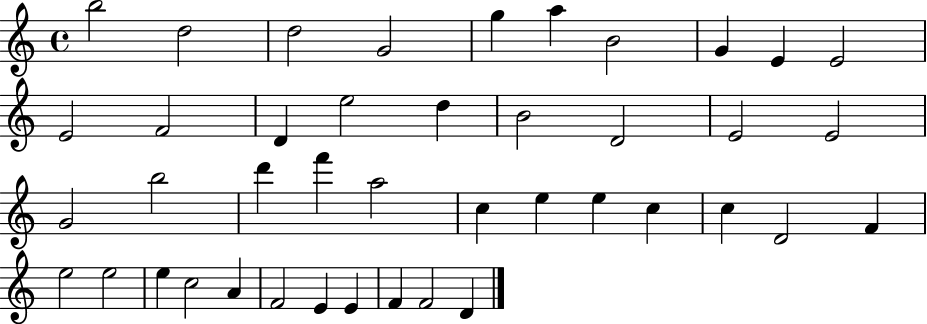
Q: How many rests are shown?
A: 0